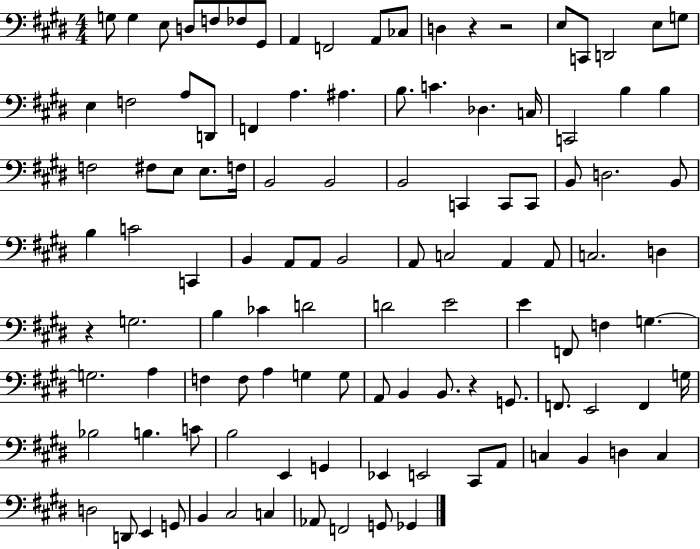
G3/e G3/q E3/e D3/e F3/e Fb3/e G#2/e A2/q F2/h A2/e Cb3/e D3/q R/q R/h E3/e C2/e D2/h E3/e G3/e E3/q F3/h A3/e D2/e F2/q A3/q. A#3/q. B3/e. C4/q. Db3/q. C3/s C2/h B3/q B3/q F3/h F#3/e E3/e E3/e. F3/s B2/h B2/h B2/h C2/q C2/e C2/e B2/e D3/h. B2/e B3/q C4/h C2/q B2/q A2/e A2/e B2/h A2/e C3/h A2/q A2/e C3/h. D3/q R/q G3/h. B3/q Cb4/q D4/h D4/h E4/h E4/q F2/e F3/q G3/q. G3/h. A3/q F3/q F3/e A3/q G3/q G3/e A2/e B2/q B2/e. R/q G2/e. F2/e. E2/h F2/q G3/s Bb3/h B3/q. C4/e B3/h E2/q G2/q Eb2/q E2/h C#2/e A2/e C3/q B2/q D3/q C3/q D3/h D2/e E2/q G2/e B2/q C#3/h C3/q Ab2/e F2/h G2/e Gb2/q